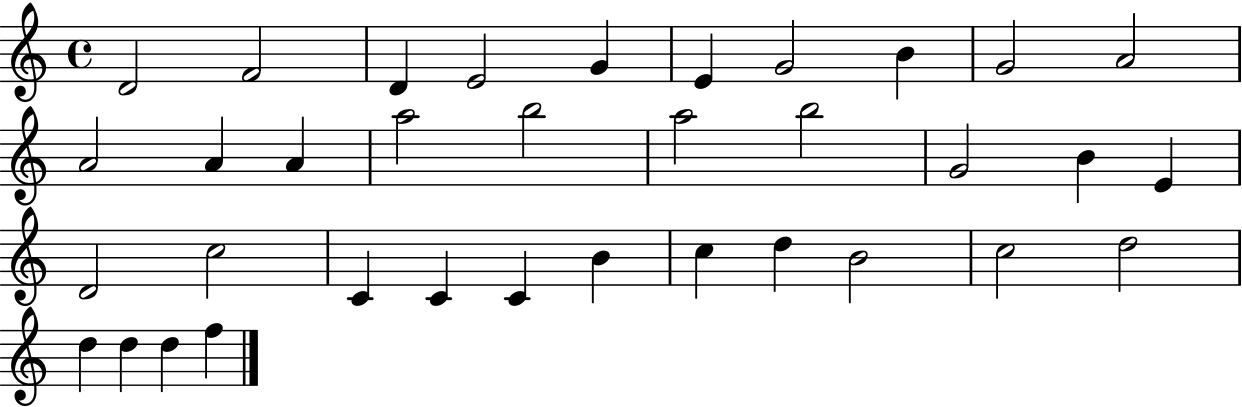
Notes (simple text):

D4/h F4/h D4/q E4/h G4/q E4/q G4/h B4/q G4/h A4/h A4/h A4/q A4/q A5/h B5/h A5/h B5/h G4/h B4/q E4/q D4/h C5/h C4/q C4/q C4/q B4/q C5/q D5/q B4/h C5/h D5/h D5/q D5/q D5/q F5/q